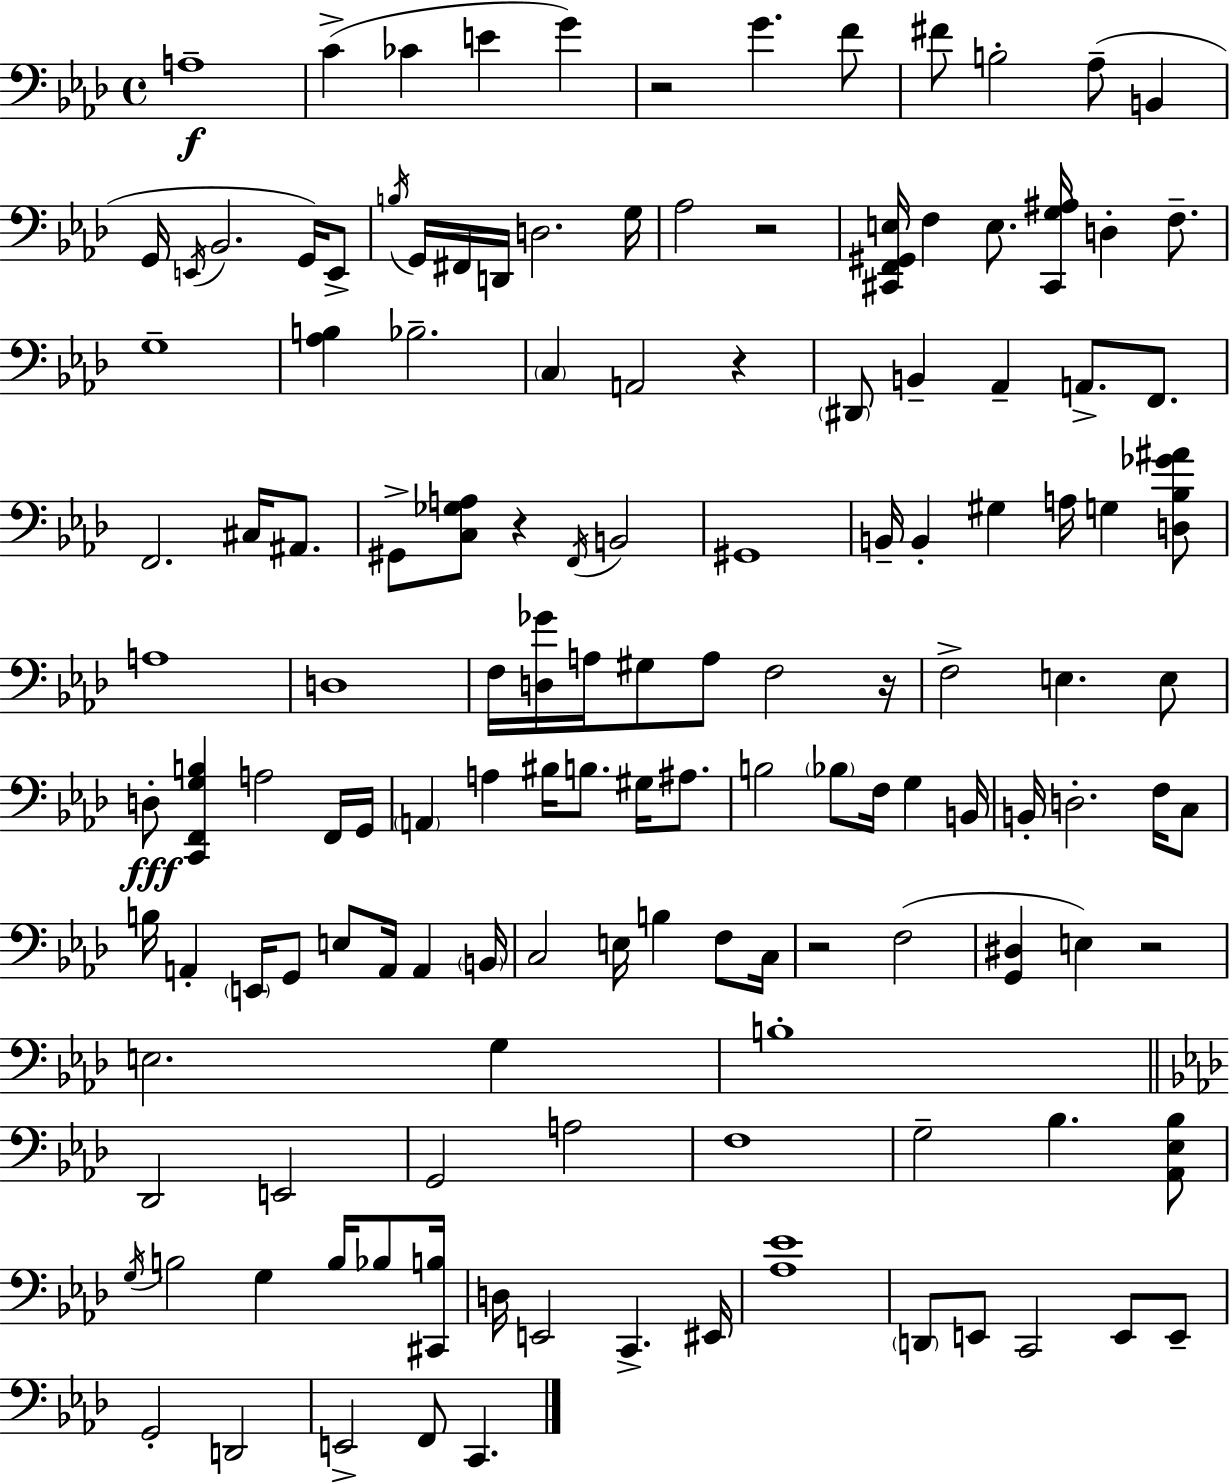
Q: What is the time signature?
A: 4/4